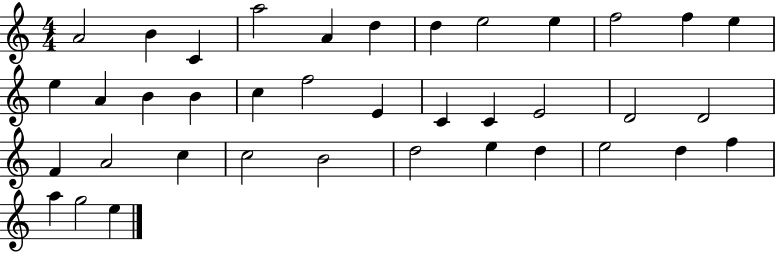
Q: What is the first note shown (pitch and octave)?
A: A4